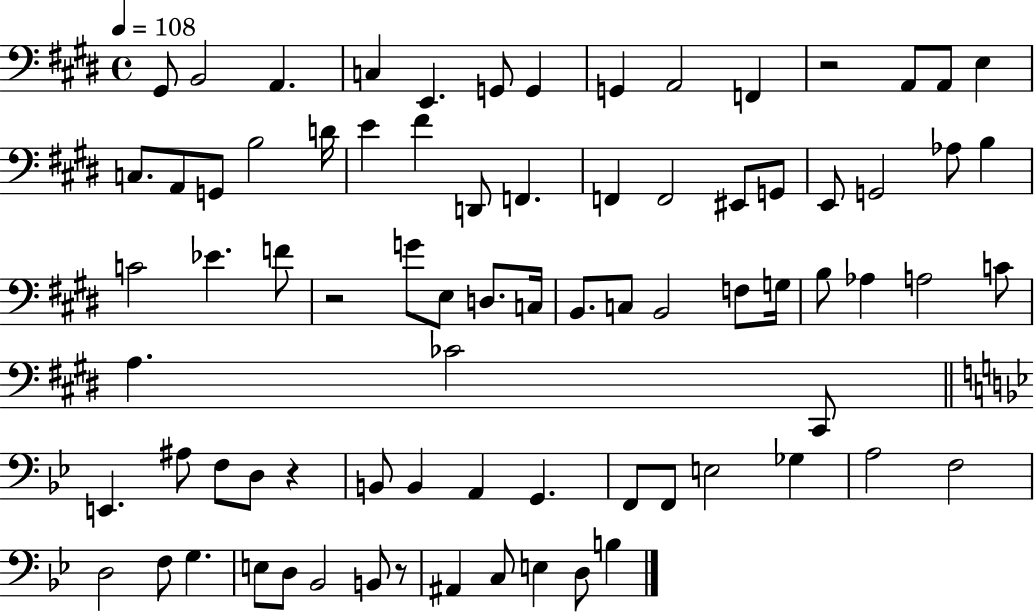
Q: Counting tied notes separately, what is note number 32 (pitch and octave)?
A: Eb4